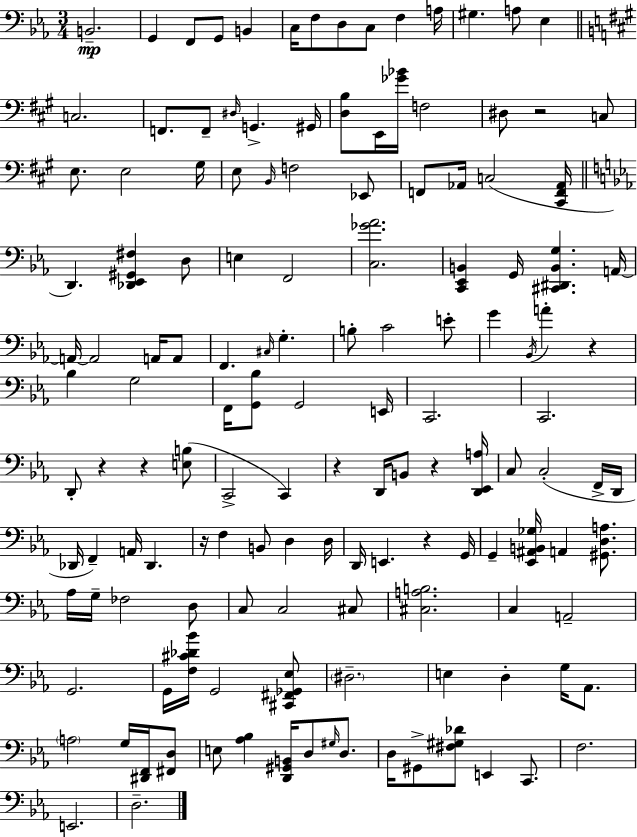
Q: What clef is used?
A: bass